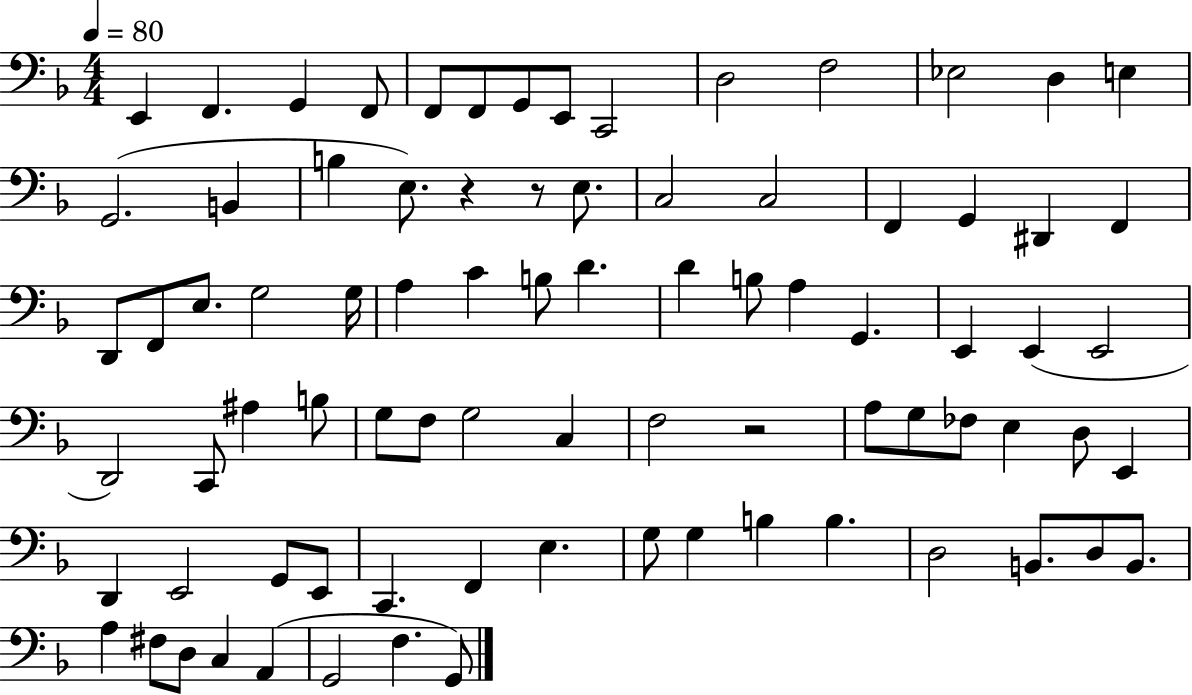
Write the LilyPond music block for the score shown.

{
  \clef bass
  \numericTimeSignature
  \time 4/4
  \key f \major
  \tempo 4 = 80
  e,4 f,4. g,4 f,8 | f,8 f,8 g,8 e,8 c,2 | d2 f2 | ees2 d4 e4 | \break g,2.( b,4 | b4 e8.) r4 r8 e8. | c2 c2 | f,4 g,4 dis,4 f,4 | \break d,8 f,8 e8. g2 g16 | a4 c'4 b8 d'4. | d'4 b8 a4 g,4. | e,4 e,4( e,2 | \break d,2) c,8 ais4 b8 | g8 f8 g2 c4 | f2 r2 | a8 g8 fes8 e4 d8 e,4 | \break d,4 e,2 g,8 e,8 | c,4. f,4 e4. | g8 g4 b4 b4. | d2 b,8. d8 b,8. | \break a4 fis8 d8 c4 a,4( | g,2 f4. g,8) | \bar "|."
}